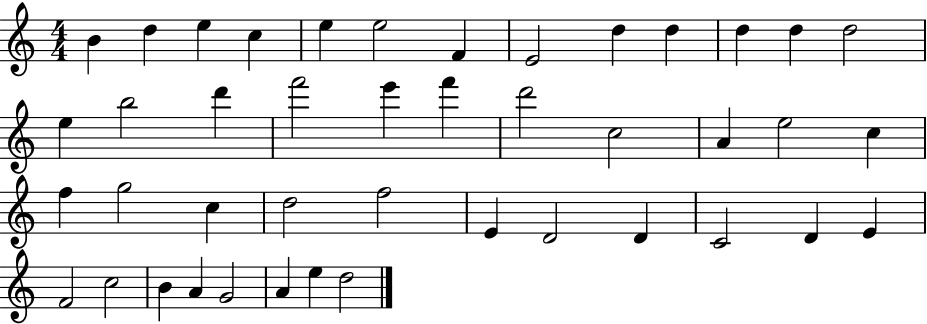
B4/q D5/q E5/q C5/q E5/q E5/h F4/q E4/h D5/q D5/q D5/q D5/q D5/h E5/q B5/h D6/q F6/h E6/q F6/q D6/h C5/h A4/q E5/h C5/q F5/q G5/h C5/q D5/h F5/h E4/q D4/h D4/q C4/h D4/q E4/q F4/h C5/h B4/q A4/q G4/h A4/q E5/q D5/h